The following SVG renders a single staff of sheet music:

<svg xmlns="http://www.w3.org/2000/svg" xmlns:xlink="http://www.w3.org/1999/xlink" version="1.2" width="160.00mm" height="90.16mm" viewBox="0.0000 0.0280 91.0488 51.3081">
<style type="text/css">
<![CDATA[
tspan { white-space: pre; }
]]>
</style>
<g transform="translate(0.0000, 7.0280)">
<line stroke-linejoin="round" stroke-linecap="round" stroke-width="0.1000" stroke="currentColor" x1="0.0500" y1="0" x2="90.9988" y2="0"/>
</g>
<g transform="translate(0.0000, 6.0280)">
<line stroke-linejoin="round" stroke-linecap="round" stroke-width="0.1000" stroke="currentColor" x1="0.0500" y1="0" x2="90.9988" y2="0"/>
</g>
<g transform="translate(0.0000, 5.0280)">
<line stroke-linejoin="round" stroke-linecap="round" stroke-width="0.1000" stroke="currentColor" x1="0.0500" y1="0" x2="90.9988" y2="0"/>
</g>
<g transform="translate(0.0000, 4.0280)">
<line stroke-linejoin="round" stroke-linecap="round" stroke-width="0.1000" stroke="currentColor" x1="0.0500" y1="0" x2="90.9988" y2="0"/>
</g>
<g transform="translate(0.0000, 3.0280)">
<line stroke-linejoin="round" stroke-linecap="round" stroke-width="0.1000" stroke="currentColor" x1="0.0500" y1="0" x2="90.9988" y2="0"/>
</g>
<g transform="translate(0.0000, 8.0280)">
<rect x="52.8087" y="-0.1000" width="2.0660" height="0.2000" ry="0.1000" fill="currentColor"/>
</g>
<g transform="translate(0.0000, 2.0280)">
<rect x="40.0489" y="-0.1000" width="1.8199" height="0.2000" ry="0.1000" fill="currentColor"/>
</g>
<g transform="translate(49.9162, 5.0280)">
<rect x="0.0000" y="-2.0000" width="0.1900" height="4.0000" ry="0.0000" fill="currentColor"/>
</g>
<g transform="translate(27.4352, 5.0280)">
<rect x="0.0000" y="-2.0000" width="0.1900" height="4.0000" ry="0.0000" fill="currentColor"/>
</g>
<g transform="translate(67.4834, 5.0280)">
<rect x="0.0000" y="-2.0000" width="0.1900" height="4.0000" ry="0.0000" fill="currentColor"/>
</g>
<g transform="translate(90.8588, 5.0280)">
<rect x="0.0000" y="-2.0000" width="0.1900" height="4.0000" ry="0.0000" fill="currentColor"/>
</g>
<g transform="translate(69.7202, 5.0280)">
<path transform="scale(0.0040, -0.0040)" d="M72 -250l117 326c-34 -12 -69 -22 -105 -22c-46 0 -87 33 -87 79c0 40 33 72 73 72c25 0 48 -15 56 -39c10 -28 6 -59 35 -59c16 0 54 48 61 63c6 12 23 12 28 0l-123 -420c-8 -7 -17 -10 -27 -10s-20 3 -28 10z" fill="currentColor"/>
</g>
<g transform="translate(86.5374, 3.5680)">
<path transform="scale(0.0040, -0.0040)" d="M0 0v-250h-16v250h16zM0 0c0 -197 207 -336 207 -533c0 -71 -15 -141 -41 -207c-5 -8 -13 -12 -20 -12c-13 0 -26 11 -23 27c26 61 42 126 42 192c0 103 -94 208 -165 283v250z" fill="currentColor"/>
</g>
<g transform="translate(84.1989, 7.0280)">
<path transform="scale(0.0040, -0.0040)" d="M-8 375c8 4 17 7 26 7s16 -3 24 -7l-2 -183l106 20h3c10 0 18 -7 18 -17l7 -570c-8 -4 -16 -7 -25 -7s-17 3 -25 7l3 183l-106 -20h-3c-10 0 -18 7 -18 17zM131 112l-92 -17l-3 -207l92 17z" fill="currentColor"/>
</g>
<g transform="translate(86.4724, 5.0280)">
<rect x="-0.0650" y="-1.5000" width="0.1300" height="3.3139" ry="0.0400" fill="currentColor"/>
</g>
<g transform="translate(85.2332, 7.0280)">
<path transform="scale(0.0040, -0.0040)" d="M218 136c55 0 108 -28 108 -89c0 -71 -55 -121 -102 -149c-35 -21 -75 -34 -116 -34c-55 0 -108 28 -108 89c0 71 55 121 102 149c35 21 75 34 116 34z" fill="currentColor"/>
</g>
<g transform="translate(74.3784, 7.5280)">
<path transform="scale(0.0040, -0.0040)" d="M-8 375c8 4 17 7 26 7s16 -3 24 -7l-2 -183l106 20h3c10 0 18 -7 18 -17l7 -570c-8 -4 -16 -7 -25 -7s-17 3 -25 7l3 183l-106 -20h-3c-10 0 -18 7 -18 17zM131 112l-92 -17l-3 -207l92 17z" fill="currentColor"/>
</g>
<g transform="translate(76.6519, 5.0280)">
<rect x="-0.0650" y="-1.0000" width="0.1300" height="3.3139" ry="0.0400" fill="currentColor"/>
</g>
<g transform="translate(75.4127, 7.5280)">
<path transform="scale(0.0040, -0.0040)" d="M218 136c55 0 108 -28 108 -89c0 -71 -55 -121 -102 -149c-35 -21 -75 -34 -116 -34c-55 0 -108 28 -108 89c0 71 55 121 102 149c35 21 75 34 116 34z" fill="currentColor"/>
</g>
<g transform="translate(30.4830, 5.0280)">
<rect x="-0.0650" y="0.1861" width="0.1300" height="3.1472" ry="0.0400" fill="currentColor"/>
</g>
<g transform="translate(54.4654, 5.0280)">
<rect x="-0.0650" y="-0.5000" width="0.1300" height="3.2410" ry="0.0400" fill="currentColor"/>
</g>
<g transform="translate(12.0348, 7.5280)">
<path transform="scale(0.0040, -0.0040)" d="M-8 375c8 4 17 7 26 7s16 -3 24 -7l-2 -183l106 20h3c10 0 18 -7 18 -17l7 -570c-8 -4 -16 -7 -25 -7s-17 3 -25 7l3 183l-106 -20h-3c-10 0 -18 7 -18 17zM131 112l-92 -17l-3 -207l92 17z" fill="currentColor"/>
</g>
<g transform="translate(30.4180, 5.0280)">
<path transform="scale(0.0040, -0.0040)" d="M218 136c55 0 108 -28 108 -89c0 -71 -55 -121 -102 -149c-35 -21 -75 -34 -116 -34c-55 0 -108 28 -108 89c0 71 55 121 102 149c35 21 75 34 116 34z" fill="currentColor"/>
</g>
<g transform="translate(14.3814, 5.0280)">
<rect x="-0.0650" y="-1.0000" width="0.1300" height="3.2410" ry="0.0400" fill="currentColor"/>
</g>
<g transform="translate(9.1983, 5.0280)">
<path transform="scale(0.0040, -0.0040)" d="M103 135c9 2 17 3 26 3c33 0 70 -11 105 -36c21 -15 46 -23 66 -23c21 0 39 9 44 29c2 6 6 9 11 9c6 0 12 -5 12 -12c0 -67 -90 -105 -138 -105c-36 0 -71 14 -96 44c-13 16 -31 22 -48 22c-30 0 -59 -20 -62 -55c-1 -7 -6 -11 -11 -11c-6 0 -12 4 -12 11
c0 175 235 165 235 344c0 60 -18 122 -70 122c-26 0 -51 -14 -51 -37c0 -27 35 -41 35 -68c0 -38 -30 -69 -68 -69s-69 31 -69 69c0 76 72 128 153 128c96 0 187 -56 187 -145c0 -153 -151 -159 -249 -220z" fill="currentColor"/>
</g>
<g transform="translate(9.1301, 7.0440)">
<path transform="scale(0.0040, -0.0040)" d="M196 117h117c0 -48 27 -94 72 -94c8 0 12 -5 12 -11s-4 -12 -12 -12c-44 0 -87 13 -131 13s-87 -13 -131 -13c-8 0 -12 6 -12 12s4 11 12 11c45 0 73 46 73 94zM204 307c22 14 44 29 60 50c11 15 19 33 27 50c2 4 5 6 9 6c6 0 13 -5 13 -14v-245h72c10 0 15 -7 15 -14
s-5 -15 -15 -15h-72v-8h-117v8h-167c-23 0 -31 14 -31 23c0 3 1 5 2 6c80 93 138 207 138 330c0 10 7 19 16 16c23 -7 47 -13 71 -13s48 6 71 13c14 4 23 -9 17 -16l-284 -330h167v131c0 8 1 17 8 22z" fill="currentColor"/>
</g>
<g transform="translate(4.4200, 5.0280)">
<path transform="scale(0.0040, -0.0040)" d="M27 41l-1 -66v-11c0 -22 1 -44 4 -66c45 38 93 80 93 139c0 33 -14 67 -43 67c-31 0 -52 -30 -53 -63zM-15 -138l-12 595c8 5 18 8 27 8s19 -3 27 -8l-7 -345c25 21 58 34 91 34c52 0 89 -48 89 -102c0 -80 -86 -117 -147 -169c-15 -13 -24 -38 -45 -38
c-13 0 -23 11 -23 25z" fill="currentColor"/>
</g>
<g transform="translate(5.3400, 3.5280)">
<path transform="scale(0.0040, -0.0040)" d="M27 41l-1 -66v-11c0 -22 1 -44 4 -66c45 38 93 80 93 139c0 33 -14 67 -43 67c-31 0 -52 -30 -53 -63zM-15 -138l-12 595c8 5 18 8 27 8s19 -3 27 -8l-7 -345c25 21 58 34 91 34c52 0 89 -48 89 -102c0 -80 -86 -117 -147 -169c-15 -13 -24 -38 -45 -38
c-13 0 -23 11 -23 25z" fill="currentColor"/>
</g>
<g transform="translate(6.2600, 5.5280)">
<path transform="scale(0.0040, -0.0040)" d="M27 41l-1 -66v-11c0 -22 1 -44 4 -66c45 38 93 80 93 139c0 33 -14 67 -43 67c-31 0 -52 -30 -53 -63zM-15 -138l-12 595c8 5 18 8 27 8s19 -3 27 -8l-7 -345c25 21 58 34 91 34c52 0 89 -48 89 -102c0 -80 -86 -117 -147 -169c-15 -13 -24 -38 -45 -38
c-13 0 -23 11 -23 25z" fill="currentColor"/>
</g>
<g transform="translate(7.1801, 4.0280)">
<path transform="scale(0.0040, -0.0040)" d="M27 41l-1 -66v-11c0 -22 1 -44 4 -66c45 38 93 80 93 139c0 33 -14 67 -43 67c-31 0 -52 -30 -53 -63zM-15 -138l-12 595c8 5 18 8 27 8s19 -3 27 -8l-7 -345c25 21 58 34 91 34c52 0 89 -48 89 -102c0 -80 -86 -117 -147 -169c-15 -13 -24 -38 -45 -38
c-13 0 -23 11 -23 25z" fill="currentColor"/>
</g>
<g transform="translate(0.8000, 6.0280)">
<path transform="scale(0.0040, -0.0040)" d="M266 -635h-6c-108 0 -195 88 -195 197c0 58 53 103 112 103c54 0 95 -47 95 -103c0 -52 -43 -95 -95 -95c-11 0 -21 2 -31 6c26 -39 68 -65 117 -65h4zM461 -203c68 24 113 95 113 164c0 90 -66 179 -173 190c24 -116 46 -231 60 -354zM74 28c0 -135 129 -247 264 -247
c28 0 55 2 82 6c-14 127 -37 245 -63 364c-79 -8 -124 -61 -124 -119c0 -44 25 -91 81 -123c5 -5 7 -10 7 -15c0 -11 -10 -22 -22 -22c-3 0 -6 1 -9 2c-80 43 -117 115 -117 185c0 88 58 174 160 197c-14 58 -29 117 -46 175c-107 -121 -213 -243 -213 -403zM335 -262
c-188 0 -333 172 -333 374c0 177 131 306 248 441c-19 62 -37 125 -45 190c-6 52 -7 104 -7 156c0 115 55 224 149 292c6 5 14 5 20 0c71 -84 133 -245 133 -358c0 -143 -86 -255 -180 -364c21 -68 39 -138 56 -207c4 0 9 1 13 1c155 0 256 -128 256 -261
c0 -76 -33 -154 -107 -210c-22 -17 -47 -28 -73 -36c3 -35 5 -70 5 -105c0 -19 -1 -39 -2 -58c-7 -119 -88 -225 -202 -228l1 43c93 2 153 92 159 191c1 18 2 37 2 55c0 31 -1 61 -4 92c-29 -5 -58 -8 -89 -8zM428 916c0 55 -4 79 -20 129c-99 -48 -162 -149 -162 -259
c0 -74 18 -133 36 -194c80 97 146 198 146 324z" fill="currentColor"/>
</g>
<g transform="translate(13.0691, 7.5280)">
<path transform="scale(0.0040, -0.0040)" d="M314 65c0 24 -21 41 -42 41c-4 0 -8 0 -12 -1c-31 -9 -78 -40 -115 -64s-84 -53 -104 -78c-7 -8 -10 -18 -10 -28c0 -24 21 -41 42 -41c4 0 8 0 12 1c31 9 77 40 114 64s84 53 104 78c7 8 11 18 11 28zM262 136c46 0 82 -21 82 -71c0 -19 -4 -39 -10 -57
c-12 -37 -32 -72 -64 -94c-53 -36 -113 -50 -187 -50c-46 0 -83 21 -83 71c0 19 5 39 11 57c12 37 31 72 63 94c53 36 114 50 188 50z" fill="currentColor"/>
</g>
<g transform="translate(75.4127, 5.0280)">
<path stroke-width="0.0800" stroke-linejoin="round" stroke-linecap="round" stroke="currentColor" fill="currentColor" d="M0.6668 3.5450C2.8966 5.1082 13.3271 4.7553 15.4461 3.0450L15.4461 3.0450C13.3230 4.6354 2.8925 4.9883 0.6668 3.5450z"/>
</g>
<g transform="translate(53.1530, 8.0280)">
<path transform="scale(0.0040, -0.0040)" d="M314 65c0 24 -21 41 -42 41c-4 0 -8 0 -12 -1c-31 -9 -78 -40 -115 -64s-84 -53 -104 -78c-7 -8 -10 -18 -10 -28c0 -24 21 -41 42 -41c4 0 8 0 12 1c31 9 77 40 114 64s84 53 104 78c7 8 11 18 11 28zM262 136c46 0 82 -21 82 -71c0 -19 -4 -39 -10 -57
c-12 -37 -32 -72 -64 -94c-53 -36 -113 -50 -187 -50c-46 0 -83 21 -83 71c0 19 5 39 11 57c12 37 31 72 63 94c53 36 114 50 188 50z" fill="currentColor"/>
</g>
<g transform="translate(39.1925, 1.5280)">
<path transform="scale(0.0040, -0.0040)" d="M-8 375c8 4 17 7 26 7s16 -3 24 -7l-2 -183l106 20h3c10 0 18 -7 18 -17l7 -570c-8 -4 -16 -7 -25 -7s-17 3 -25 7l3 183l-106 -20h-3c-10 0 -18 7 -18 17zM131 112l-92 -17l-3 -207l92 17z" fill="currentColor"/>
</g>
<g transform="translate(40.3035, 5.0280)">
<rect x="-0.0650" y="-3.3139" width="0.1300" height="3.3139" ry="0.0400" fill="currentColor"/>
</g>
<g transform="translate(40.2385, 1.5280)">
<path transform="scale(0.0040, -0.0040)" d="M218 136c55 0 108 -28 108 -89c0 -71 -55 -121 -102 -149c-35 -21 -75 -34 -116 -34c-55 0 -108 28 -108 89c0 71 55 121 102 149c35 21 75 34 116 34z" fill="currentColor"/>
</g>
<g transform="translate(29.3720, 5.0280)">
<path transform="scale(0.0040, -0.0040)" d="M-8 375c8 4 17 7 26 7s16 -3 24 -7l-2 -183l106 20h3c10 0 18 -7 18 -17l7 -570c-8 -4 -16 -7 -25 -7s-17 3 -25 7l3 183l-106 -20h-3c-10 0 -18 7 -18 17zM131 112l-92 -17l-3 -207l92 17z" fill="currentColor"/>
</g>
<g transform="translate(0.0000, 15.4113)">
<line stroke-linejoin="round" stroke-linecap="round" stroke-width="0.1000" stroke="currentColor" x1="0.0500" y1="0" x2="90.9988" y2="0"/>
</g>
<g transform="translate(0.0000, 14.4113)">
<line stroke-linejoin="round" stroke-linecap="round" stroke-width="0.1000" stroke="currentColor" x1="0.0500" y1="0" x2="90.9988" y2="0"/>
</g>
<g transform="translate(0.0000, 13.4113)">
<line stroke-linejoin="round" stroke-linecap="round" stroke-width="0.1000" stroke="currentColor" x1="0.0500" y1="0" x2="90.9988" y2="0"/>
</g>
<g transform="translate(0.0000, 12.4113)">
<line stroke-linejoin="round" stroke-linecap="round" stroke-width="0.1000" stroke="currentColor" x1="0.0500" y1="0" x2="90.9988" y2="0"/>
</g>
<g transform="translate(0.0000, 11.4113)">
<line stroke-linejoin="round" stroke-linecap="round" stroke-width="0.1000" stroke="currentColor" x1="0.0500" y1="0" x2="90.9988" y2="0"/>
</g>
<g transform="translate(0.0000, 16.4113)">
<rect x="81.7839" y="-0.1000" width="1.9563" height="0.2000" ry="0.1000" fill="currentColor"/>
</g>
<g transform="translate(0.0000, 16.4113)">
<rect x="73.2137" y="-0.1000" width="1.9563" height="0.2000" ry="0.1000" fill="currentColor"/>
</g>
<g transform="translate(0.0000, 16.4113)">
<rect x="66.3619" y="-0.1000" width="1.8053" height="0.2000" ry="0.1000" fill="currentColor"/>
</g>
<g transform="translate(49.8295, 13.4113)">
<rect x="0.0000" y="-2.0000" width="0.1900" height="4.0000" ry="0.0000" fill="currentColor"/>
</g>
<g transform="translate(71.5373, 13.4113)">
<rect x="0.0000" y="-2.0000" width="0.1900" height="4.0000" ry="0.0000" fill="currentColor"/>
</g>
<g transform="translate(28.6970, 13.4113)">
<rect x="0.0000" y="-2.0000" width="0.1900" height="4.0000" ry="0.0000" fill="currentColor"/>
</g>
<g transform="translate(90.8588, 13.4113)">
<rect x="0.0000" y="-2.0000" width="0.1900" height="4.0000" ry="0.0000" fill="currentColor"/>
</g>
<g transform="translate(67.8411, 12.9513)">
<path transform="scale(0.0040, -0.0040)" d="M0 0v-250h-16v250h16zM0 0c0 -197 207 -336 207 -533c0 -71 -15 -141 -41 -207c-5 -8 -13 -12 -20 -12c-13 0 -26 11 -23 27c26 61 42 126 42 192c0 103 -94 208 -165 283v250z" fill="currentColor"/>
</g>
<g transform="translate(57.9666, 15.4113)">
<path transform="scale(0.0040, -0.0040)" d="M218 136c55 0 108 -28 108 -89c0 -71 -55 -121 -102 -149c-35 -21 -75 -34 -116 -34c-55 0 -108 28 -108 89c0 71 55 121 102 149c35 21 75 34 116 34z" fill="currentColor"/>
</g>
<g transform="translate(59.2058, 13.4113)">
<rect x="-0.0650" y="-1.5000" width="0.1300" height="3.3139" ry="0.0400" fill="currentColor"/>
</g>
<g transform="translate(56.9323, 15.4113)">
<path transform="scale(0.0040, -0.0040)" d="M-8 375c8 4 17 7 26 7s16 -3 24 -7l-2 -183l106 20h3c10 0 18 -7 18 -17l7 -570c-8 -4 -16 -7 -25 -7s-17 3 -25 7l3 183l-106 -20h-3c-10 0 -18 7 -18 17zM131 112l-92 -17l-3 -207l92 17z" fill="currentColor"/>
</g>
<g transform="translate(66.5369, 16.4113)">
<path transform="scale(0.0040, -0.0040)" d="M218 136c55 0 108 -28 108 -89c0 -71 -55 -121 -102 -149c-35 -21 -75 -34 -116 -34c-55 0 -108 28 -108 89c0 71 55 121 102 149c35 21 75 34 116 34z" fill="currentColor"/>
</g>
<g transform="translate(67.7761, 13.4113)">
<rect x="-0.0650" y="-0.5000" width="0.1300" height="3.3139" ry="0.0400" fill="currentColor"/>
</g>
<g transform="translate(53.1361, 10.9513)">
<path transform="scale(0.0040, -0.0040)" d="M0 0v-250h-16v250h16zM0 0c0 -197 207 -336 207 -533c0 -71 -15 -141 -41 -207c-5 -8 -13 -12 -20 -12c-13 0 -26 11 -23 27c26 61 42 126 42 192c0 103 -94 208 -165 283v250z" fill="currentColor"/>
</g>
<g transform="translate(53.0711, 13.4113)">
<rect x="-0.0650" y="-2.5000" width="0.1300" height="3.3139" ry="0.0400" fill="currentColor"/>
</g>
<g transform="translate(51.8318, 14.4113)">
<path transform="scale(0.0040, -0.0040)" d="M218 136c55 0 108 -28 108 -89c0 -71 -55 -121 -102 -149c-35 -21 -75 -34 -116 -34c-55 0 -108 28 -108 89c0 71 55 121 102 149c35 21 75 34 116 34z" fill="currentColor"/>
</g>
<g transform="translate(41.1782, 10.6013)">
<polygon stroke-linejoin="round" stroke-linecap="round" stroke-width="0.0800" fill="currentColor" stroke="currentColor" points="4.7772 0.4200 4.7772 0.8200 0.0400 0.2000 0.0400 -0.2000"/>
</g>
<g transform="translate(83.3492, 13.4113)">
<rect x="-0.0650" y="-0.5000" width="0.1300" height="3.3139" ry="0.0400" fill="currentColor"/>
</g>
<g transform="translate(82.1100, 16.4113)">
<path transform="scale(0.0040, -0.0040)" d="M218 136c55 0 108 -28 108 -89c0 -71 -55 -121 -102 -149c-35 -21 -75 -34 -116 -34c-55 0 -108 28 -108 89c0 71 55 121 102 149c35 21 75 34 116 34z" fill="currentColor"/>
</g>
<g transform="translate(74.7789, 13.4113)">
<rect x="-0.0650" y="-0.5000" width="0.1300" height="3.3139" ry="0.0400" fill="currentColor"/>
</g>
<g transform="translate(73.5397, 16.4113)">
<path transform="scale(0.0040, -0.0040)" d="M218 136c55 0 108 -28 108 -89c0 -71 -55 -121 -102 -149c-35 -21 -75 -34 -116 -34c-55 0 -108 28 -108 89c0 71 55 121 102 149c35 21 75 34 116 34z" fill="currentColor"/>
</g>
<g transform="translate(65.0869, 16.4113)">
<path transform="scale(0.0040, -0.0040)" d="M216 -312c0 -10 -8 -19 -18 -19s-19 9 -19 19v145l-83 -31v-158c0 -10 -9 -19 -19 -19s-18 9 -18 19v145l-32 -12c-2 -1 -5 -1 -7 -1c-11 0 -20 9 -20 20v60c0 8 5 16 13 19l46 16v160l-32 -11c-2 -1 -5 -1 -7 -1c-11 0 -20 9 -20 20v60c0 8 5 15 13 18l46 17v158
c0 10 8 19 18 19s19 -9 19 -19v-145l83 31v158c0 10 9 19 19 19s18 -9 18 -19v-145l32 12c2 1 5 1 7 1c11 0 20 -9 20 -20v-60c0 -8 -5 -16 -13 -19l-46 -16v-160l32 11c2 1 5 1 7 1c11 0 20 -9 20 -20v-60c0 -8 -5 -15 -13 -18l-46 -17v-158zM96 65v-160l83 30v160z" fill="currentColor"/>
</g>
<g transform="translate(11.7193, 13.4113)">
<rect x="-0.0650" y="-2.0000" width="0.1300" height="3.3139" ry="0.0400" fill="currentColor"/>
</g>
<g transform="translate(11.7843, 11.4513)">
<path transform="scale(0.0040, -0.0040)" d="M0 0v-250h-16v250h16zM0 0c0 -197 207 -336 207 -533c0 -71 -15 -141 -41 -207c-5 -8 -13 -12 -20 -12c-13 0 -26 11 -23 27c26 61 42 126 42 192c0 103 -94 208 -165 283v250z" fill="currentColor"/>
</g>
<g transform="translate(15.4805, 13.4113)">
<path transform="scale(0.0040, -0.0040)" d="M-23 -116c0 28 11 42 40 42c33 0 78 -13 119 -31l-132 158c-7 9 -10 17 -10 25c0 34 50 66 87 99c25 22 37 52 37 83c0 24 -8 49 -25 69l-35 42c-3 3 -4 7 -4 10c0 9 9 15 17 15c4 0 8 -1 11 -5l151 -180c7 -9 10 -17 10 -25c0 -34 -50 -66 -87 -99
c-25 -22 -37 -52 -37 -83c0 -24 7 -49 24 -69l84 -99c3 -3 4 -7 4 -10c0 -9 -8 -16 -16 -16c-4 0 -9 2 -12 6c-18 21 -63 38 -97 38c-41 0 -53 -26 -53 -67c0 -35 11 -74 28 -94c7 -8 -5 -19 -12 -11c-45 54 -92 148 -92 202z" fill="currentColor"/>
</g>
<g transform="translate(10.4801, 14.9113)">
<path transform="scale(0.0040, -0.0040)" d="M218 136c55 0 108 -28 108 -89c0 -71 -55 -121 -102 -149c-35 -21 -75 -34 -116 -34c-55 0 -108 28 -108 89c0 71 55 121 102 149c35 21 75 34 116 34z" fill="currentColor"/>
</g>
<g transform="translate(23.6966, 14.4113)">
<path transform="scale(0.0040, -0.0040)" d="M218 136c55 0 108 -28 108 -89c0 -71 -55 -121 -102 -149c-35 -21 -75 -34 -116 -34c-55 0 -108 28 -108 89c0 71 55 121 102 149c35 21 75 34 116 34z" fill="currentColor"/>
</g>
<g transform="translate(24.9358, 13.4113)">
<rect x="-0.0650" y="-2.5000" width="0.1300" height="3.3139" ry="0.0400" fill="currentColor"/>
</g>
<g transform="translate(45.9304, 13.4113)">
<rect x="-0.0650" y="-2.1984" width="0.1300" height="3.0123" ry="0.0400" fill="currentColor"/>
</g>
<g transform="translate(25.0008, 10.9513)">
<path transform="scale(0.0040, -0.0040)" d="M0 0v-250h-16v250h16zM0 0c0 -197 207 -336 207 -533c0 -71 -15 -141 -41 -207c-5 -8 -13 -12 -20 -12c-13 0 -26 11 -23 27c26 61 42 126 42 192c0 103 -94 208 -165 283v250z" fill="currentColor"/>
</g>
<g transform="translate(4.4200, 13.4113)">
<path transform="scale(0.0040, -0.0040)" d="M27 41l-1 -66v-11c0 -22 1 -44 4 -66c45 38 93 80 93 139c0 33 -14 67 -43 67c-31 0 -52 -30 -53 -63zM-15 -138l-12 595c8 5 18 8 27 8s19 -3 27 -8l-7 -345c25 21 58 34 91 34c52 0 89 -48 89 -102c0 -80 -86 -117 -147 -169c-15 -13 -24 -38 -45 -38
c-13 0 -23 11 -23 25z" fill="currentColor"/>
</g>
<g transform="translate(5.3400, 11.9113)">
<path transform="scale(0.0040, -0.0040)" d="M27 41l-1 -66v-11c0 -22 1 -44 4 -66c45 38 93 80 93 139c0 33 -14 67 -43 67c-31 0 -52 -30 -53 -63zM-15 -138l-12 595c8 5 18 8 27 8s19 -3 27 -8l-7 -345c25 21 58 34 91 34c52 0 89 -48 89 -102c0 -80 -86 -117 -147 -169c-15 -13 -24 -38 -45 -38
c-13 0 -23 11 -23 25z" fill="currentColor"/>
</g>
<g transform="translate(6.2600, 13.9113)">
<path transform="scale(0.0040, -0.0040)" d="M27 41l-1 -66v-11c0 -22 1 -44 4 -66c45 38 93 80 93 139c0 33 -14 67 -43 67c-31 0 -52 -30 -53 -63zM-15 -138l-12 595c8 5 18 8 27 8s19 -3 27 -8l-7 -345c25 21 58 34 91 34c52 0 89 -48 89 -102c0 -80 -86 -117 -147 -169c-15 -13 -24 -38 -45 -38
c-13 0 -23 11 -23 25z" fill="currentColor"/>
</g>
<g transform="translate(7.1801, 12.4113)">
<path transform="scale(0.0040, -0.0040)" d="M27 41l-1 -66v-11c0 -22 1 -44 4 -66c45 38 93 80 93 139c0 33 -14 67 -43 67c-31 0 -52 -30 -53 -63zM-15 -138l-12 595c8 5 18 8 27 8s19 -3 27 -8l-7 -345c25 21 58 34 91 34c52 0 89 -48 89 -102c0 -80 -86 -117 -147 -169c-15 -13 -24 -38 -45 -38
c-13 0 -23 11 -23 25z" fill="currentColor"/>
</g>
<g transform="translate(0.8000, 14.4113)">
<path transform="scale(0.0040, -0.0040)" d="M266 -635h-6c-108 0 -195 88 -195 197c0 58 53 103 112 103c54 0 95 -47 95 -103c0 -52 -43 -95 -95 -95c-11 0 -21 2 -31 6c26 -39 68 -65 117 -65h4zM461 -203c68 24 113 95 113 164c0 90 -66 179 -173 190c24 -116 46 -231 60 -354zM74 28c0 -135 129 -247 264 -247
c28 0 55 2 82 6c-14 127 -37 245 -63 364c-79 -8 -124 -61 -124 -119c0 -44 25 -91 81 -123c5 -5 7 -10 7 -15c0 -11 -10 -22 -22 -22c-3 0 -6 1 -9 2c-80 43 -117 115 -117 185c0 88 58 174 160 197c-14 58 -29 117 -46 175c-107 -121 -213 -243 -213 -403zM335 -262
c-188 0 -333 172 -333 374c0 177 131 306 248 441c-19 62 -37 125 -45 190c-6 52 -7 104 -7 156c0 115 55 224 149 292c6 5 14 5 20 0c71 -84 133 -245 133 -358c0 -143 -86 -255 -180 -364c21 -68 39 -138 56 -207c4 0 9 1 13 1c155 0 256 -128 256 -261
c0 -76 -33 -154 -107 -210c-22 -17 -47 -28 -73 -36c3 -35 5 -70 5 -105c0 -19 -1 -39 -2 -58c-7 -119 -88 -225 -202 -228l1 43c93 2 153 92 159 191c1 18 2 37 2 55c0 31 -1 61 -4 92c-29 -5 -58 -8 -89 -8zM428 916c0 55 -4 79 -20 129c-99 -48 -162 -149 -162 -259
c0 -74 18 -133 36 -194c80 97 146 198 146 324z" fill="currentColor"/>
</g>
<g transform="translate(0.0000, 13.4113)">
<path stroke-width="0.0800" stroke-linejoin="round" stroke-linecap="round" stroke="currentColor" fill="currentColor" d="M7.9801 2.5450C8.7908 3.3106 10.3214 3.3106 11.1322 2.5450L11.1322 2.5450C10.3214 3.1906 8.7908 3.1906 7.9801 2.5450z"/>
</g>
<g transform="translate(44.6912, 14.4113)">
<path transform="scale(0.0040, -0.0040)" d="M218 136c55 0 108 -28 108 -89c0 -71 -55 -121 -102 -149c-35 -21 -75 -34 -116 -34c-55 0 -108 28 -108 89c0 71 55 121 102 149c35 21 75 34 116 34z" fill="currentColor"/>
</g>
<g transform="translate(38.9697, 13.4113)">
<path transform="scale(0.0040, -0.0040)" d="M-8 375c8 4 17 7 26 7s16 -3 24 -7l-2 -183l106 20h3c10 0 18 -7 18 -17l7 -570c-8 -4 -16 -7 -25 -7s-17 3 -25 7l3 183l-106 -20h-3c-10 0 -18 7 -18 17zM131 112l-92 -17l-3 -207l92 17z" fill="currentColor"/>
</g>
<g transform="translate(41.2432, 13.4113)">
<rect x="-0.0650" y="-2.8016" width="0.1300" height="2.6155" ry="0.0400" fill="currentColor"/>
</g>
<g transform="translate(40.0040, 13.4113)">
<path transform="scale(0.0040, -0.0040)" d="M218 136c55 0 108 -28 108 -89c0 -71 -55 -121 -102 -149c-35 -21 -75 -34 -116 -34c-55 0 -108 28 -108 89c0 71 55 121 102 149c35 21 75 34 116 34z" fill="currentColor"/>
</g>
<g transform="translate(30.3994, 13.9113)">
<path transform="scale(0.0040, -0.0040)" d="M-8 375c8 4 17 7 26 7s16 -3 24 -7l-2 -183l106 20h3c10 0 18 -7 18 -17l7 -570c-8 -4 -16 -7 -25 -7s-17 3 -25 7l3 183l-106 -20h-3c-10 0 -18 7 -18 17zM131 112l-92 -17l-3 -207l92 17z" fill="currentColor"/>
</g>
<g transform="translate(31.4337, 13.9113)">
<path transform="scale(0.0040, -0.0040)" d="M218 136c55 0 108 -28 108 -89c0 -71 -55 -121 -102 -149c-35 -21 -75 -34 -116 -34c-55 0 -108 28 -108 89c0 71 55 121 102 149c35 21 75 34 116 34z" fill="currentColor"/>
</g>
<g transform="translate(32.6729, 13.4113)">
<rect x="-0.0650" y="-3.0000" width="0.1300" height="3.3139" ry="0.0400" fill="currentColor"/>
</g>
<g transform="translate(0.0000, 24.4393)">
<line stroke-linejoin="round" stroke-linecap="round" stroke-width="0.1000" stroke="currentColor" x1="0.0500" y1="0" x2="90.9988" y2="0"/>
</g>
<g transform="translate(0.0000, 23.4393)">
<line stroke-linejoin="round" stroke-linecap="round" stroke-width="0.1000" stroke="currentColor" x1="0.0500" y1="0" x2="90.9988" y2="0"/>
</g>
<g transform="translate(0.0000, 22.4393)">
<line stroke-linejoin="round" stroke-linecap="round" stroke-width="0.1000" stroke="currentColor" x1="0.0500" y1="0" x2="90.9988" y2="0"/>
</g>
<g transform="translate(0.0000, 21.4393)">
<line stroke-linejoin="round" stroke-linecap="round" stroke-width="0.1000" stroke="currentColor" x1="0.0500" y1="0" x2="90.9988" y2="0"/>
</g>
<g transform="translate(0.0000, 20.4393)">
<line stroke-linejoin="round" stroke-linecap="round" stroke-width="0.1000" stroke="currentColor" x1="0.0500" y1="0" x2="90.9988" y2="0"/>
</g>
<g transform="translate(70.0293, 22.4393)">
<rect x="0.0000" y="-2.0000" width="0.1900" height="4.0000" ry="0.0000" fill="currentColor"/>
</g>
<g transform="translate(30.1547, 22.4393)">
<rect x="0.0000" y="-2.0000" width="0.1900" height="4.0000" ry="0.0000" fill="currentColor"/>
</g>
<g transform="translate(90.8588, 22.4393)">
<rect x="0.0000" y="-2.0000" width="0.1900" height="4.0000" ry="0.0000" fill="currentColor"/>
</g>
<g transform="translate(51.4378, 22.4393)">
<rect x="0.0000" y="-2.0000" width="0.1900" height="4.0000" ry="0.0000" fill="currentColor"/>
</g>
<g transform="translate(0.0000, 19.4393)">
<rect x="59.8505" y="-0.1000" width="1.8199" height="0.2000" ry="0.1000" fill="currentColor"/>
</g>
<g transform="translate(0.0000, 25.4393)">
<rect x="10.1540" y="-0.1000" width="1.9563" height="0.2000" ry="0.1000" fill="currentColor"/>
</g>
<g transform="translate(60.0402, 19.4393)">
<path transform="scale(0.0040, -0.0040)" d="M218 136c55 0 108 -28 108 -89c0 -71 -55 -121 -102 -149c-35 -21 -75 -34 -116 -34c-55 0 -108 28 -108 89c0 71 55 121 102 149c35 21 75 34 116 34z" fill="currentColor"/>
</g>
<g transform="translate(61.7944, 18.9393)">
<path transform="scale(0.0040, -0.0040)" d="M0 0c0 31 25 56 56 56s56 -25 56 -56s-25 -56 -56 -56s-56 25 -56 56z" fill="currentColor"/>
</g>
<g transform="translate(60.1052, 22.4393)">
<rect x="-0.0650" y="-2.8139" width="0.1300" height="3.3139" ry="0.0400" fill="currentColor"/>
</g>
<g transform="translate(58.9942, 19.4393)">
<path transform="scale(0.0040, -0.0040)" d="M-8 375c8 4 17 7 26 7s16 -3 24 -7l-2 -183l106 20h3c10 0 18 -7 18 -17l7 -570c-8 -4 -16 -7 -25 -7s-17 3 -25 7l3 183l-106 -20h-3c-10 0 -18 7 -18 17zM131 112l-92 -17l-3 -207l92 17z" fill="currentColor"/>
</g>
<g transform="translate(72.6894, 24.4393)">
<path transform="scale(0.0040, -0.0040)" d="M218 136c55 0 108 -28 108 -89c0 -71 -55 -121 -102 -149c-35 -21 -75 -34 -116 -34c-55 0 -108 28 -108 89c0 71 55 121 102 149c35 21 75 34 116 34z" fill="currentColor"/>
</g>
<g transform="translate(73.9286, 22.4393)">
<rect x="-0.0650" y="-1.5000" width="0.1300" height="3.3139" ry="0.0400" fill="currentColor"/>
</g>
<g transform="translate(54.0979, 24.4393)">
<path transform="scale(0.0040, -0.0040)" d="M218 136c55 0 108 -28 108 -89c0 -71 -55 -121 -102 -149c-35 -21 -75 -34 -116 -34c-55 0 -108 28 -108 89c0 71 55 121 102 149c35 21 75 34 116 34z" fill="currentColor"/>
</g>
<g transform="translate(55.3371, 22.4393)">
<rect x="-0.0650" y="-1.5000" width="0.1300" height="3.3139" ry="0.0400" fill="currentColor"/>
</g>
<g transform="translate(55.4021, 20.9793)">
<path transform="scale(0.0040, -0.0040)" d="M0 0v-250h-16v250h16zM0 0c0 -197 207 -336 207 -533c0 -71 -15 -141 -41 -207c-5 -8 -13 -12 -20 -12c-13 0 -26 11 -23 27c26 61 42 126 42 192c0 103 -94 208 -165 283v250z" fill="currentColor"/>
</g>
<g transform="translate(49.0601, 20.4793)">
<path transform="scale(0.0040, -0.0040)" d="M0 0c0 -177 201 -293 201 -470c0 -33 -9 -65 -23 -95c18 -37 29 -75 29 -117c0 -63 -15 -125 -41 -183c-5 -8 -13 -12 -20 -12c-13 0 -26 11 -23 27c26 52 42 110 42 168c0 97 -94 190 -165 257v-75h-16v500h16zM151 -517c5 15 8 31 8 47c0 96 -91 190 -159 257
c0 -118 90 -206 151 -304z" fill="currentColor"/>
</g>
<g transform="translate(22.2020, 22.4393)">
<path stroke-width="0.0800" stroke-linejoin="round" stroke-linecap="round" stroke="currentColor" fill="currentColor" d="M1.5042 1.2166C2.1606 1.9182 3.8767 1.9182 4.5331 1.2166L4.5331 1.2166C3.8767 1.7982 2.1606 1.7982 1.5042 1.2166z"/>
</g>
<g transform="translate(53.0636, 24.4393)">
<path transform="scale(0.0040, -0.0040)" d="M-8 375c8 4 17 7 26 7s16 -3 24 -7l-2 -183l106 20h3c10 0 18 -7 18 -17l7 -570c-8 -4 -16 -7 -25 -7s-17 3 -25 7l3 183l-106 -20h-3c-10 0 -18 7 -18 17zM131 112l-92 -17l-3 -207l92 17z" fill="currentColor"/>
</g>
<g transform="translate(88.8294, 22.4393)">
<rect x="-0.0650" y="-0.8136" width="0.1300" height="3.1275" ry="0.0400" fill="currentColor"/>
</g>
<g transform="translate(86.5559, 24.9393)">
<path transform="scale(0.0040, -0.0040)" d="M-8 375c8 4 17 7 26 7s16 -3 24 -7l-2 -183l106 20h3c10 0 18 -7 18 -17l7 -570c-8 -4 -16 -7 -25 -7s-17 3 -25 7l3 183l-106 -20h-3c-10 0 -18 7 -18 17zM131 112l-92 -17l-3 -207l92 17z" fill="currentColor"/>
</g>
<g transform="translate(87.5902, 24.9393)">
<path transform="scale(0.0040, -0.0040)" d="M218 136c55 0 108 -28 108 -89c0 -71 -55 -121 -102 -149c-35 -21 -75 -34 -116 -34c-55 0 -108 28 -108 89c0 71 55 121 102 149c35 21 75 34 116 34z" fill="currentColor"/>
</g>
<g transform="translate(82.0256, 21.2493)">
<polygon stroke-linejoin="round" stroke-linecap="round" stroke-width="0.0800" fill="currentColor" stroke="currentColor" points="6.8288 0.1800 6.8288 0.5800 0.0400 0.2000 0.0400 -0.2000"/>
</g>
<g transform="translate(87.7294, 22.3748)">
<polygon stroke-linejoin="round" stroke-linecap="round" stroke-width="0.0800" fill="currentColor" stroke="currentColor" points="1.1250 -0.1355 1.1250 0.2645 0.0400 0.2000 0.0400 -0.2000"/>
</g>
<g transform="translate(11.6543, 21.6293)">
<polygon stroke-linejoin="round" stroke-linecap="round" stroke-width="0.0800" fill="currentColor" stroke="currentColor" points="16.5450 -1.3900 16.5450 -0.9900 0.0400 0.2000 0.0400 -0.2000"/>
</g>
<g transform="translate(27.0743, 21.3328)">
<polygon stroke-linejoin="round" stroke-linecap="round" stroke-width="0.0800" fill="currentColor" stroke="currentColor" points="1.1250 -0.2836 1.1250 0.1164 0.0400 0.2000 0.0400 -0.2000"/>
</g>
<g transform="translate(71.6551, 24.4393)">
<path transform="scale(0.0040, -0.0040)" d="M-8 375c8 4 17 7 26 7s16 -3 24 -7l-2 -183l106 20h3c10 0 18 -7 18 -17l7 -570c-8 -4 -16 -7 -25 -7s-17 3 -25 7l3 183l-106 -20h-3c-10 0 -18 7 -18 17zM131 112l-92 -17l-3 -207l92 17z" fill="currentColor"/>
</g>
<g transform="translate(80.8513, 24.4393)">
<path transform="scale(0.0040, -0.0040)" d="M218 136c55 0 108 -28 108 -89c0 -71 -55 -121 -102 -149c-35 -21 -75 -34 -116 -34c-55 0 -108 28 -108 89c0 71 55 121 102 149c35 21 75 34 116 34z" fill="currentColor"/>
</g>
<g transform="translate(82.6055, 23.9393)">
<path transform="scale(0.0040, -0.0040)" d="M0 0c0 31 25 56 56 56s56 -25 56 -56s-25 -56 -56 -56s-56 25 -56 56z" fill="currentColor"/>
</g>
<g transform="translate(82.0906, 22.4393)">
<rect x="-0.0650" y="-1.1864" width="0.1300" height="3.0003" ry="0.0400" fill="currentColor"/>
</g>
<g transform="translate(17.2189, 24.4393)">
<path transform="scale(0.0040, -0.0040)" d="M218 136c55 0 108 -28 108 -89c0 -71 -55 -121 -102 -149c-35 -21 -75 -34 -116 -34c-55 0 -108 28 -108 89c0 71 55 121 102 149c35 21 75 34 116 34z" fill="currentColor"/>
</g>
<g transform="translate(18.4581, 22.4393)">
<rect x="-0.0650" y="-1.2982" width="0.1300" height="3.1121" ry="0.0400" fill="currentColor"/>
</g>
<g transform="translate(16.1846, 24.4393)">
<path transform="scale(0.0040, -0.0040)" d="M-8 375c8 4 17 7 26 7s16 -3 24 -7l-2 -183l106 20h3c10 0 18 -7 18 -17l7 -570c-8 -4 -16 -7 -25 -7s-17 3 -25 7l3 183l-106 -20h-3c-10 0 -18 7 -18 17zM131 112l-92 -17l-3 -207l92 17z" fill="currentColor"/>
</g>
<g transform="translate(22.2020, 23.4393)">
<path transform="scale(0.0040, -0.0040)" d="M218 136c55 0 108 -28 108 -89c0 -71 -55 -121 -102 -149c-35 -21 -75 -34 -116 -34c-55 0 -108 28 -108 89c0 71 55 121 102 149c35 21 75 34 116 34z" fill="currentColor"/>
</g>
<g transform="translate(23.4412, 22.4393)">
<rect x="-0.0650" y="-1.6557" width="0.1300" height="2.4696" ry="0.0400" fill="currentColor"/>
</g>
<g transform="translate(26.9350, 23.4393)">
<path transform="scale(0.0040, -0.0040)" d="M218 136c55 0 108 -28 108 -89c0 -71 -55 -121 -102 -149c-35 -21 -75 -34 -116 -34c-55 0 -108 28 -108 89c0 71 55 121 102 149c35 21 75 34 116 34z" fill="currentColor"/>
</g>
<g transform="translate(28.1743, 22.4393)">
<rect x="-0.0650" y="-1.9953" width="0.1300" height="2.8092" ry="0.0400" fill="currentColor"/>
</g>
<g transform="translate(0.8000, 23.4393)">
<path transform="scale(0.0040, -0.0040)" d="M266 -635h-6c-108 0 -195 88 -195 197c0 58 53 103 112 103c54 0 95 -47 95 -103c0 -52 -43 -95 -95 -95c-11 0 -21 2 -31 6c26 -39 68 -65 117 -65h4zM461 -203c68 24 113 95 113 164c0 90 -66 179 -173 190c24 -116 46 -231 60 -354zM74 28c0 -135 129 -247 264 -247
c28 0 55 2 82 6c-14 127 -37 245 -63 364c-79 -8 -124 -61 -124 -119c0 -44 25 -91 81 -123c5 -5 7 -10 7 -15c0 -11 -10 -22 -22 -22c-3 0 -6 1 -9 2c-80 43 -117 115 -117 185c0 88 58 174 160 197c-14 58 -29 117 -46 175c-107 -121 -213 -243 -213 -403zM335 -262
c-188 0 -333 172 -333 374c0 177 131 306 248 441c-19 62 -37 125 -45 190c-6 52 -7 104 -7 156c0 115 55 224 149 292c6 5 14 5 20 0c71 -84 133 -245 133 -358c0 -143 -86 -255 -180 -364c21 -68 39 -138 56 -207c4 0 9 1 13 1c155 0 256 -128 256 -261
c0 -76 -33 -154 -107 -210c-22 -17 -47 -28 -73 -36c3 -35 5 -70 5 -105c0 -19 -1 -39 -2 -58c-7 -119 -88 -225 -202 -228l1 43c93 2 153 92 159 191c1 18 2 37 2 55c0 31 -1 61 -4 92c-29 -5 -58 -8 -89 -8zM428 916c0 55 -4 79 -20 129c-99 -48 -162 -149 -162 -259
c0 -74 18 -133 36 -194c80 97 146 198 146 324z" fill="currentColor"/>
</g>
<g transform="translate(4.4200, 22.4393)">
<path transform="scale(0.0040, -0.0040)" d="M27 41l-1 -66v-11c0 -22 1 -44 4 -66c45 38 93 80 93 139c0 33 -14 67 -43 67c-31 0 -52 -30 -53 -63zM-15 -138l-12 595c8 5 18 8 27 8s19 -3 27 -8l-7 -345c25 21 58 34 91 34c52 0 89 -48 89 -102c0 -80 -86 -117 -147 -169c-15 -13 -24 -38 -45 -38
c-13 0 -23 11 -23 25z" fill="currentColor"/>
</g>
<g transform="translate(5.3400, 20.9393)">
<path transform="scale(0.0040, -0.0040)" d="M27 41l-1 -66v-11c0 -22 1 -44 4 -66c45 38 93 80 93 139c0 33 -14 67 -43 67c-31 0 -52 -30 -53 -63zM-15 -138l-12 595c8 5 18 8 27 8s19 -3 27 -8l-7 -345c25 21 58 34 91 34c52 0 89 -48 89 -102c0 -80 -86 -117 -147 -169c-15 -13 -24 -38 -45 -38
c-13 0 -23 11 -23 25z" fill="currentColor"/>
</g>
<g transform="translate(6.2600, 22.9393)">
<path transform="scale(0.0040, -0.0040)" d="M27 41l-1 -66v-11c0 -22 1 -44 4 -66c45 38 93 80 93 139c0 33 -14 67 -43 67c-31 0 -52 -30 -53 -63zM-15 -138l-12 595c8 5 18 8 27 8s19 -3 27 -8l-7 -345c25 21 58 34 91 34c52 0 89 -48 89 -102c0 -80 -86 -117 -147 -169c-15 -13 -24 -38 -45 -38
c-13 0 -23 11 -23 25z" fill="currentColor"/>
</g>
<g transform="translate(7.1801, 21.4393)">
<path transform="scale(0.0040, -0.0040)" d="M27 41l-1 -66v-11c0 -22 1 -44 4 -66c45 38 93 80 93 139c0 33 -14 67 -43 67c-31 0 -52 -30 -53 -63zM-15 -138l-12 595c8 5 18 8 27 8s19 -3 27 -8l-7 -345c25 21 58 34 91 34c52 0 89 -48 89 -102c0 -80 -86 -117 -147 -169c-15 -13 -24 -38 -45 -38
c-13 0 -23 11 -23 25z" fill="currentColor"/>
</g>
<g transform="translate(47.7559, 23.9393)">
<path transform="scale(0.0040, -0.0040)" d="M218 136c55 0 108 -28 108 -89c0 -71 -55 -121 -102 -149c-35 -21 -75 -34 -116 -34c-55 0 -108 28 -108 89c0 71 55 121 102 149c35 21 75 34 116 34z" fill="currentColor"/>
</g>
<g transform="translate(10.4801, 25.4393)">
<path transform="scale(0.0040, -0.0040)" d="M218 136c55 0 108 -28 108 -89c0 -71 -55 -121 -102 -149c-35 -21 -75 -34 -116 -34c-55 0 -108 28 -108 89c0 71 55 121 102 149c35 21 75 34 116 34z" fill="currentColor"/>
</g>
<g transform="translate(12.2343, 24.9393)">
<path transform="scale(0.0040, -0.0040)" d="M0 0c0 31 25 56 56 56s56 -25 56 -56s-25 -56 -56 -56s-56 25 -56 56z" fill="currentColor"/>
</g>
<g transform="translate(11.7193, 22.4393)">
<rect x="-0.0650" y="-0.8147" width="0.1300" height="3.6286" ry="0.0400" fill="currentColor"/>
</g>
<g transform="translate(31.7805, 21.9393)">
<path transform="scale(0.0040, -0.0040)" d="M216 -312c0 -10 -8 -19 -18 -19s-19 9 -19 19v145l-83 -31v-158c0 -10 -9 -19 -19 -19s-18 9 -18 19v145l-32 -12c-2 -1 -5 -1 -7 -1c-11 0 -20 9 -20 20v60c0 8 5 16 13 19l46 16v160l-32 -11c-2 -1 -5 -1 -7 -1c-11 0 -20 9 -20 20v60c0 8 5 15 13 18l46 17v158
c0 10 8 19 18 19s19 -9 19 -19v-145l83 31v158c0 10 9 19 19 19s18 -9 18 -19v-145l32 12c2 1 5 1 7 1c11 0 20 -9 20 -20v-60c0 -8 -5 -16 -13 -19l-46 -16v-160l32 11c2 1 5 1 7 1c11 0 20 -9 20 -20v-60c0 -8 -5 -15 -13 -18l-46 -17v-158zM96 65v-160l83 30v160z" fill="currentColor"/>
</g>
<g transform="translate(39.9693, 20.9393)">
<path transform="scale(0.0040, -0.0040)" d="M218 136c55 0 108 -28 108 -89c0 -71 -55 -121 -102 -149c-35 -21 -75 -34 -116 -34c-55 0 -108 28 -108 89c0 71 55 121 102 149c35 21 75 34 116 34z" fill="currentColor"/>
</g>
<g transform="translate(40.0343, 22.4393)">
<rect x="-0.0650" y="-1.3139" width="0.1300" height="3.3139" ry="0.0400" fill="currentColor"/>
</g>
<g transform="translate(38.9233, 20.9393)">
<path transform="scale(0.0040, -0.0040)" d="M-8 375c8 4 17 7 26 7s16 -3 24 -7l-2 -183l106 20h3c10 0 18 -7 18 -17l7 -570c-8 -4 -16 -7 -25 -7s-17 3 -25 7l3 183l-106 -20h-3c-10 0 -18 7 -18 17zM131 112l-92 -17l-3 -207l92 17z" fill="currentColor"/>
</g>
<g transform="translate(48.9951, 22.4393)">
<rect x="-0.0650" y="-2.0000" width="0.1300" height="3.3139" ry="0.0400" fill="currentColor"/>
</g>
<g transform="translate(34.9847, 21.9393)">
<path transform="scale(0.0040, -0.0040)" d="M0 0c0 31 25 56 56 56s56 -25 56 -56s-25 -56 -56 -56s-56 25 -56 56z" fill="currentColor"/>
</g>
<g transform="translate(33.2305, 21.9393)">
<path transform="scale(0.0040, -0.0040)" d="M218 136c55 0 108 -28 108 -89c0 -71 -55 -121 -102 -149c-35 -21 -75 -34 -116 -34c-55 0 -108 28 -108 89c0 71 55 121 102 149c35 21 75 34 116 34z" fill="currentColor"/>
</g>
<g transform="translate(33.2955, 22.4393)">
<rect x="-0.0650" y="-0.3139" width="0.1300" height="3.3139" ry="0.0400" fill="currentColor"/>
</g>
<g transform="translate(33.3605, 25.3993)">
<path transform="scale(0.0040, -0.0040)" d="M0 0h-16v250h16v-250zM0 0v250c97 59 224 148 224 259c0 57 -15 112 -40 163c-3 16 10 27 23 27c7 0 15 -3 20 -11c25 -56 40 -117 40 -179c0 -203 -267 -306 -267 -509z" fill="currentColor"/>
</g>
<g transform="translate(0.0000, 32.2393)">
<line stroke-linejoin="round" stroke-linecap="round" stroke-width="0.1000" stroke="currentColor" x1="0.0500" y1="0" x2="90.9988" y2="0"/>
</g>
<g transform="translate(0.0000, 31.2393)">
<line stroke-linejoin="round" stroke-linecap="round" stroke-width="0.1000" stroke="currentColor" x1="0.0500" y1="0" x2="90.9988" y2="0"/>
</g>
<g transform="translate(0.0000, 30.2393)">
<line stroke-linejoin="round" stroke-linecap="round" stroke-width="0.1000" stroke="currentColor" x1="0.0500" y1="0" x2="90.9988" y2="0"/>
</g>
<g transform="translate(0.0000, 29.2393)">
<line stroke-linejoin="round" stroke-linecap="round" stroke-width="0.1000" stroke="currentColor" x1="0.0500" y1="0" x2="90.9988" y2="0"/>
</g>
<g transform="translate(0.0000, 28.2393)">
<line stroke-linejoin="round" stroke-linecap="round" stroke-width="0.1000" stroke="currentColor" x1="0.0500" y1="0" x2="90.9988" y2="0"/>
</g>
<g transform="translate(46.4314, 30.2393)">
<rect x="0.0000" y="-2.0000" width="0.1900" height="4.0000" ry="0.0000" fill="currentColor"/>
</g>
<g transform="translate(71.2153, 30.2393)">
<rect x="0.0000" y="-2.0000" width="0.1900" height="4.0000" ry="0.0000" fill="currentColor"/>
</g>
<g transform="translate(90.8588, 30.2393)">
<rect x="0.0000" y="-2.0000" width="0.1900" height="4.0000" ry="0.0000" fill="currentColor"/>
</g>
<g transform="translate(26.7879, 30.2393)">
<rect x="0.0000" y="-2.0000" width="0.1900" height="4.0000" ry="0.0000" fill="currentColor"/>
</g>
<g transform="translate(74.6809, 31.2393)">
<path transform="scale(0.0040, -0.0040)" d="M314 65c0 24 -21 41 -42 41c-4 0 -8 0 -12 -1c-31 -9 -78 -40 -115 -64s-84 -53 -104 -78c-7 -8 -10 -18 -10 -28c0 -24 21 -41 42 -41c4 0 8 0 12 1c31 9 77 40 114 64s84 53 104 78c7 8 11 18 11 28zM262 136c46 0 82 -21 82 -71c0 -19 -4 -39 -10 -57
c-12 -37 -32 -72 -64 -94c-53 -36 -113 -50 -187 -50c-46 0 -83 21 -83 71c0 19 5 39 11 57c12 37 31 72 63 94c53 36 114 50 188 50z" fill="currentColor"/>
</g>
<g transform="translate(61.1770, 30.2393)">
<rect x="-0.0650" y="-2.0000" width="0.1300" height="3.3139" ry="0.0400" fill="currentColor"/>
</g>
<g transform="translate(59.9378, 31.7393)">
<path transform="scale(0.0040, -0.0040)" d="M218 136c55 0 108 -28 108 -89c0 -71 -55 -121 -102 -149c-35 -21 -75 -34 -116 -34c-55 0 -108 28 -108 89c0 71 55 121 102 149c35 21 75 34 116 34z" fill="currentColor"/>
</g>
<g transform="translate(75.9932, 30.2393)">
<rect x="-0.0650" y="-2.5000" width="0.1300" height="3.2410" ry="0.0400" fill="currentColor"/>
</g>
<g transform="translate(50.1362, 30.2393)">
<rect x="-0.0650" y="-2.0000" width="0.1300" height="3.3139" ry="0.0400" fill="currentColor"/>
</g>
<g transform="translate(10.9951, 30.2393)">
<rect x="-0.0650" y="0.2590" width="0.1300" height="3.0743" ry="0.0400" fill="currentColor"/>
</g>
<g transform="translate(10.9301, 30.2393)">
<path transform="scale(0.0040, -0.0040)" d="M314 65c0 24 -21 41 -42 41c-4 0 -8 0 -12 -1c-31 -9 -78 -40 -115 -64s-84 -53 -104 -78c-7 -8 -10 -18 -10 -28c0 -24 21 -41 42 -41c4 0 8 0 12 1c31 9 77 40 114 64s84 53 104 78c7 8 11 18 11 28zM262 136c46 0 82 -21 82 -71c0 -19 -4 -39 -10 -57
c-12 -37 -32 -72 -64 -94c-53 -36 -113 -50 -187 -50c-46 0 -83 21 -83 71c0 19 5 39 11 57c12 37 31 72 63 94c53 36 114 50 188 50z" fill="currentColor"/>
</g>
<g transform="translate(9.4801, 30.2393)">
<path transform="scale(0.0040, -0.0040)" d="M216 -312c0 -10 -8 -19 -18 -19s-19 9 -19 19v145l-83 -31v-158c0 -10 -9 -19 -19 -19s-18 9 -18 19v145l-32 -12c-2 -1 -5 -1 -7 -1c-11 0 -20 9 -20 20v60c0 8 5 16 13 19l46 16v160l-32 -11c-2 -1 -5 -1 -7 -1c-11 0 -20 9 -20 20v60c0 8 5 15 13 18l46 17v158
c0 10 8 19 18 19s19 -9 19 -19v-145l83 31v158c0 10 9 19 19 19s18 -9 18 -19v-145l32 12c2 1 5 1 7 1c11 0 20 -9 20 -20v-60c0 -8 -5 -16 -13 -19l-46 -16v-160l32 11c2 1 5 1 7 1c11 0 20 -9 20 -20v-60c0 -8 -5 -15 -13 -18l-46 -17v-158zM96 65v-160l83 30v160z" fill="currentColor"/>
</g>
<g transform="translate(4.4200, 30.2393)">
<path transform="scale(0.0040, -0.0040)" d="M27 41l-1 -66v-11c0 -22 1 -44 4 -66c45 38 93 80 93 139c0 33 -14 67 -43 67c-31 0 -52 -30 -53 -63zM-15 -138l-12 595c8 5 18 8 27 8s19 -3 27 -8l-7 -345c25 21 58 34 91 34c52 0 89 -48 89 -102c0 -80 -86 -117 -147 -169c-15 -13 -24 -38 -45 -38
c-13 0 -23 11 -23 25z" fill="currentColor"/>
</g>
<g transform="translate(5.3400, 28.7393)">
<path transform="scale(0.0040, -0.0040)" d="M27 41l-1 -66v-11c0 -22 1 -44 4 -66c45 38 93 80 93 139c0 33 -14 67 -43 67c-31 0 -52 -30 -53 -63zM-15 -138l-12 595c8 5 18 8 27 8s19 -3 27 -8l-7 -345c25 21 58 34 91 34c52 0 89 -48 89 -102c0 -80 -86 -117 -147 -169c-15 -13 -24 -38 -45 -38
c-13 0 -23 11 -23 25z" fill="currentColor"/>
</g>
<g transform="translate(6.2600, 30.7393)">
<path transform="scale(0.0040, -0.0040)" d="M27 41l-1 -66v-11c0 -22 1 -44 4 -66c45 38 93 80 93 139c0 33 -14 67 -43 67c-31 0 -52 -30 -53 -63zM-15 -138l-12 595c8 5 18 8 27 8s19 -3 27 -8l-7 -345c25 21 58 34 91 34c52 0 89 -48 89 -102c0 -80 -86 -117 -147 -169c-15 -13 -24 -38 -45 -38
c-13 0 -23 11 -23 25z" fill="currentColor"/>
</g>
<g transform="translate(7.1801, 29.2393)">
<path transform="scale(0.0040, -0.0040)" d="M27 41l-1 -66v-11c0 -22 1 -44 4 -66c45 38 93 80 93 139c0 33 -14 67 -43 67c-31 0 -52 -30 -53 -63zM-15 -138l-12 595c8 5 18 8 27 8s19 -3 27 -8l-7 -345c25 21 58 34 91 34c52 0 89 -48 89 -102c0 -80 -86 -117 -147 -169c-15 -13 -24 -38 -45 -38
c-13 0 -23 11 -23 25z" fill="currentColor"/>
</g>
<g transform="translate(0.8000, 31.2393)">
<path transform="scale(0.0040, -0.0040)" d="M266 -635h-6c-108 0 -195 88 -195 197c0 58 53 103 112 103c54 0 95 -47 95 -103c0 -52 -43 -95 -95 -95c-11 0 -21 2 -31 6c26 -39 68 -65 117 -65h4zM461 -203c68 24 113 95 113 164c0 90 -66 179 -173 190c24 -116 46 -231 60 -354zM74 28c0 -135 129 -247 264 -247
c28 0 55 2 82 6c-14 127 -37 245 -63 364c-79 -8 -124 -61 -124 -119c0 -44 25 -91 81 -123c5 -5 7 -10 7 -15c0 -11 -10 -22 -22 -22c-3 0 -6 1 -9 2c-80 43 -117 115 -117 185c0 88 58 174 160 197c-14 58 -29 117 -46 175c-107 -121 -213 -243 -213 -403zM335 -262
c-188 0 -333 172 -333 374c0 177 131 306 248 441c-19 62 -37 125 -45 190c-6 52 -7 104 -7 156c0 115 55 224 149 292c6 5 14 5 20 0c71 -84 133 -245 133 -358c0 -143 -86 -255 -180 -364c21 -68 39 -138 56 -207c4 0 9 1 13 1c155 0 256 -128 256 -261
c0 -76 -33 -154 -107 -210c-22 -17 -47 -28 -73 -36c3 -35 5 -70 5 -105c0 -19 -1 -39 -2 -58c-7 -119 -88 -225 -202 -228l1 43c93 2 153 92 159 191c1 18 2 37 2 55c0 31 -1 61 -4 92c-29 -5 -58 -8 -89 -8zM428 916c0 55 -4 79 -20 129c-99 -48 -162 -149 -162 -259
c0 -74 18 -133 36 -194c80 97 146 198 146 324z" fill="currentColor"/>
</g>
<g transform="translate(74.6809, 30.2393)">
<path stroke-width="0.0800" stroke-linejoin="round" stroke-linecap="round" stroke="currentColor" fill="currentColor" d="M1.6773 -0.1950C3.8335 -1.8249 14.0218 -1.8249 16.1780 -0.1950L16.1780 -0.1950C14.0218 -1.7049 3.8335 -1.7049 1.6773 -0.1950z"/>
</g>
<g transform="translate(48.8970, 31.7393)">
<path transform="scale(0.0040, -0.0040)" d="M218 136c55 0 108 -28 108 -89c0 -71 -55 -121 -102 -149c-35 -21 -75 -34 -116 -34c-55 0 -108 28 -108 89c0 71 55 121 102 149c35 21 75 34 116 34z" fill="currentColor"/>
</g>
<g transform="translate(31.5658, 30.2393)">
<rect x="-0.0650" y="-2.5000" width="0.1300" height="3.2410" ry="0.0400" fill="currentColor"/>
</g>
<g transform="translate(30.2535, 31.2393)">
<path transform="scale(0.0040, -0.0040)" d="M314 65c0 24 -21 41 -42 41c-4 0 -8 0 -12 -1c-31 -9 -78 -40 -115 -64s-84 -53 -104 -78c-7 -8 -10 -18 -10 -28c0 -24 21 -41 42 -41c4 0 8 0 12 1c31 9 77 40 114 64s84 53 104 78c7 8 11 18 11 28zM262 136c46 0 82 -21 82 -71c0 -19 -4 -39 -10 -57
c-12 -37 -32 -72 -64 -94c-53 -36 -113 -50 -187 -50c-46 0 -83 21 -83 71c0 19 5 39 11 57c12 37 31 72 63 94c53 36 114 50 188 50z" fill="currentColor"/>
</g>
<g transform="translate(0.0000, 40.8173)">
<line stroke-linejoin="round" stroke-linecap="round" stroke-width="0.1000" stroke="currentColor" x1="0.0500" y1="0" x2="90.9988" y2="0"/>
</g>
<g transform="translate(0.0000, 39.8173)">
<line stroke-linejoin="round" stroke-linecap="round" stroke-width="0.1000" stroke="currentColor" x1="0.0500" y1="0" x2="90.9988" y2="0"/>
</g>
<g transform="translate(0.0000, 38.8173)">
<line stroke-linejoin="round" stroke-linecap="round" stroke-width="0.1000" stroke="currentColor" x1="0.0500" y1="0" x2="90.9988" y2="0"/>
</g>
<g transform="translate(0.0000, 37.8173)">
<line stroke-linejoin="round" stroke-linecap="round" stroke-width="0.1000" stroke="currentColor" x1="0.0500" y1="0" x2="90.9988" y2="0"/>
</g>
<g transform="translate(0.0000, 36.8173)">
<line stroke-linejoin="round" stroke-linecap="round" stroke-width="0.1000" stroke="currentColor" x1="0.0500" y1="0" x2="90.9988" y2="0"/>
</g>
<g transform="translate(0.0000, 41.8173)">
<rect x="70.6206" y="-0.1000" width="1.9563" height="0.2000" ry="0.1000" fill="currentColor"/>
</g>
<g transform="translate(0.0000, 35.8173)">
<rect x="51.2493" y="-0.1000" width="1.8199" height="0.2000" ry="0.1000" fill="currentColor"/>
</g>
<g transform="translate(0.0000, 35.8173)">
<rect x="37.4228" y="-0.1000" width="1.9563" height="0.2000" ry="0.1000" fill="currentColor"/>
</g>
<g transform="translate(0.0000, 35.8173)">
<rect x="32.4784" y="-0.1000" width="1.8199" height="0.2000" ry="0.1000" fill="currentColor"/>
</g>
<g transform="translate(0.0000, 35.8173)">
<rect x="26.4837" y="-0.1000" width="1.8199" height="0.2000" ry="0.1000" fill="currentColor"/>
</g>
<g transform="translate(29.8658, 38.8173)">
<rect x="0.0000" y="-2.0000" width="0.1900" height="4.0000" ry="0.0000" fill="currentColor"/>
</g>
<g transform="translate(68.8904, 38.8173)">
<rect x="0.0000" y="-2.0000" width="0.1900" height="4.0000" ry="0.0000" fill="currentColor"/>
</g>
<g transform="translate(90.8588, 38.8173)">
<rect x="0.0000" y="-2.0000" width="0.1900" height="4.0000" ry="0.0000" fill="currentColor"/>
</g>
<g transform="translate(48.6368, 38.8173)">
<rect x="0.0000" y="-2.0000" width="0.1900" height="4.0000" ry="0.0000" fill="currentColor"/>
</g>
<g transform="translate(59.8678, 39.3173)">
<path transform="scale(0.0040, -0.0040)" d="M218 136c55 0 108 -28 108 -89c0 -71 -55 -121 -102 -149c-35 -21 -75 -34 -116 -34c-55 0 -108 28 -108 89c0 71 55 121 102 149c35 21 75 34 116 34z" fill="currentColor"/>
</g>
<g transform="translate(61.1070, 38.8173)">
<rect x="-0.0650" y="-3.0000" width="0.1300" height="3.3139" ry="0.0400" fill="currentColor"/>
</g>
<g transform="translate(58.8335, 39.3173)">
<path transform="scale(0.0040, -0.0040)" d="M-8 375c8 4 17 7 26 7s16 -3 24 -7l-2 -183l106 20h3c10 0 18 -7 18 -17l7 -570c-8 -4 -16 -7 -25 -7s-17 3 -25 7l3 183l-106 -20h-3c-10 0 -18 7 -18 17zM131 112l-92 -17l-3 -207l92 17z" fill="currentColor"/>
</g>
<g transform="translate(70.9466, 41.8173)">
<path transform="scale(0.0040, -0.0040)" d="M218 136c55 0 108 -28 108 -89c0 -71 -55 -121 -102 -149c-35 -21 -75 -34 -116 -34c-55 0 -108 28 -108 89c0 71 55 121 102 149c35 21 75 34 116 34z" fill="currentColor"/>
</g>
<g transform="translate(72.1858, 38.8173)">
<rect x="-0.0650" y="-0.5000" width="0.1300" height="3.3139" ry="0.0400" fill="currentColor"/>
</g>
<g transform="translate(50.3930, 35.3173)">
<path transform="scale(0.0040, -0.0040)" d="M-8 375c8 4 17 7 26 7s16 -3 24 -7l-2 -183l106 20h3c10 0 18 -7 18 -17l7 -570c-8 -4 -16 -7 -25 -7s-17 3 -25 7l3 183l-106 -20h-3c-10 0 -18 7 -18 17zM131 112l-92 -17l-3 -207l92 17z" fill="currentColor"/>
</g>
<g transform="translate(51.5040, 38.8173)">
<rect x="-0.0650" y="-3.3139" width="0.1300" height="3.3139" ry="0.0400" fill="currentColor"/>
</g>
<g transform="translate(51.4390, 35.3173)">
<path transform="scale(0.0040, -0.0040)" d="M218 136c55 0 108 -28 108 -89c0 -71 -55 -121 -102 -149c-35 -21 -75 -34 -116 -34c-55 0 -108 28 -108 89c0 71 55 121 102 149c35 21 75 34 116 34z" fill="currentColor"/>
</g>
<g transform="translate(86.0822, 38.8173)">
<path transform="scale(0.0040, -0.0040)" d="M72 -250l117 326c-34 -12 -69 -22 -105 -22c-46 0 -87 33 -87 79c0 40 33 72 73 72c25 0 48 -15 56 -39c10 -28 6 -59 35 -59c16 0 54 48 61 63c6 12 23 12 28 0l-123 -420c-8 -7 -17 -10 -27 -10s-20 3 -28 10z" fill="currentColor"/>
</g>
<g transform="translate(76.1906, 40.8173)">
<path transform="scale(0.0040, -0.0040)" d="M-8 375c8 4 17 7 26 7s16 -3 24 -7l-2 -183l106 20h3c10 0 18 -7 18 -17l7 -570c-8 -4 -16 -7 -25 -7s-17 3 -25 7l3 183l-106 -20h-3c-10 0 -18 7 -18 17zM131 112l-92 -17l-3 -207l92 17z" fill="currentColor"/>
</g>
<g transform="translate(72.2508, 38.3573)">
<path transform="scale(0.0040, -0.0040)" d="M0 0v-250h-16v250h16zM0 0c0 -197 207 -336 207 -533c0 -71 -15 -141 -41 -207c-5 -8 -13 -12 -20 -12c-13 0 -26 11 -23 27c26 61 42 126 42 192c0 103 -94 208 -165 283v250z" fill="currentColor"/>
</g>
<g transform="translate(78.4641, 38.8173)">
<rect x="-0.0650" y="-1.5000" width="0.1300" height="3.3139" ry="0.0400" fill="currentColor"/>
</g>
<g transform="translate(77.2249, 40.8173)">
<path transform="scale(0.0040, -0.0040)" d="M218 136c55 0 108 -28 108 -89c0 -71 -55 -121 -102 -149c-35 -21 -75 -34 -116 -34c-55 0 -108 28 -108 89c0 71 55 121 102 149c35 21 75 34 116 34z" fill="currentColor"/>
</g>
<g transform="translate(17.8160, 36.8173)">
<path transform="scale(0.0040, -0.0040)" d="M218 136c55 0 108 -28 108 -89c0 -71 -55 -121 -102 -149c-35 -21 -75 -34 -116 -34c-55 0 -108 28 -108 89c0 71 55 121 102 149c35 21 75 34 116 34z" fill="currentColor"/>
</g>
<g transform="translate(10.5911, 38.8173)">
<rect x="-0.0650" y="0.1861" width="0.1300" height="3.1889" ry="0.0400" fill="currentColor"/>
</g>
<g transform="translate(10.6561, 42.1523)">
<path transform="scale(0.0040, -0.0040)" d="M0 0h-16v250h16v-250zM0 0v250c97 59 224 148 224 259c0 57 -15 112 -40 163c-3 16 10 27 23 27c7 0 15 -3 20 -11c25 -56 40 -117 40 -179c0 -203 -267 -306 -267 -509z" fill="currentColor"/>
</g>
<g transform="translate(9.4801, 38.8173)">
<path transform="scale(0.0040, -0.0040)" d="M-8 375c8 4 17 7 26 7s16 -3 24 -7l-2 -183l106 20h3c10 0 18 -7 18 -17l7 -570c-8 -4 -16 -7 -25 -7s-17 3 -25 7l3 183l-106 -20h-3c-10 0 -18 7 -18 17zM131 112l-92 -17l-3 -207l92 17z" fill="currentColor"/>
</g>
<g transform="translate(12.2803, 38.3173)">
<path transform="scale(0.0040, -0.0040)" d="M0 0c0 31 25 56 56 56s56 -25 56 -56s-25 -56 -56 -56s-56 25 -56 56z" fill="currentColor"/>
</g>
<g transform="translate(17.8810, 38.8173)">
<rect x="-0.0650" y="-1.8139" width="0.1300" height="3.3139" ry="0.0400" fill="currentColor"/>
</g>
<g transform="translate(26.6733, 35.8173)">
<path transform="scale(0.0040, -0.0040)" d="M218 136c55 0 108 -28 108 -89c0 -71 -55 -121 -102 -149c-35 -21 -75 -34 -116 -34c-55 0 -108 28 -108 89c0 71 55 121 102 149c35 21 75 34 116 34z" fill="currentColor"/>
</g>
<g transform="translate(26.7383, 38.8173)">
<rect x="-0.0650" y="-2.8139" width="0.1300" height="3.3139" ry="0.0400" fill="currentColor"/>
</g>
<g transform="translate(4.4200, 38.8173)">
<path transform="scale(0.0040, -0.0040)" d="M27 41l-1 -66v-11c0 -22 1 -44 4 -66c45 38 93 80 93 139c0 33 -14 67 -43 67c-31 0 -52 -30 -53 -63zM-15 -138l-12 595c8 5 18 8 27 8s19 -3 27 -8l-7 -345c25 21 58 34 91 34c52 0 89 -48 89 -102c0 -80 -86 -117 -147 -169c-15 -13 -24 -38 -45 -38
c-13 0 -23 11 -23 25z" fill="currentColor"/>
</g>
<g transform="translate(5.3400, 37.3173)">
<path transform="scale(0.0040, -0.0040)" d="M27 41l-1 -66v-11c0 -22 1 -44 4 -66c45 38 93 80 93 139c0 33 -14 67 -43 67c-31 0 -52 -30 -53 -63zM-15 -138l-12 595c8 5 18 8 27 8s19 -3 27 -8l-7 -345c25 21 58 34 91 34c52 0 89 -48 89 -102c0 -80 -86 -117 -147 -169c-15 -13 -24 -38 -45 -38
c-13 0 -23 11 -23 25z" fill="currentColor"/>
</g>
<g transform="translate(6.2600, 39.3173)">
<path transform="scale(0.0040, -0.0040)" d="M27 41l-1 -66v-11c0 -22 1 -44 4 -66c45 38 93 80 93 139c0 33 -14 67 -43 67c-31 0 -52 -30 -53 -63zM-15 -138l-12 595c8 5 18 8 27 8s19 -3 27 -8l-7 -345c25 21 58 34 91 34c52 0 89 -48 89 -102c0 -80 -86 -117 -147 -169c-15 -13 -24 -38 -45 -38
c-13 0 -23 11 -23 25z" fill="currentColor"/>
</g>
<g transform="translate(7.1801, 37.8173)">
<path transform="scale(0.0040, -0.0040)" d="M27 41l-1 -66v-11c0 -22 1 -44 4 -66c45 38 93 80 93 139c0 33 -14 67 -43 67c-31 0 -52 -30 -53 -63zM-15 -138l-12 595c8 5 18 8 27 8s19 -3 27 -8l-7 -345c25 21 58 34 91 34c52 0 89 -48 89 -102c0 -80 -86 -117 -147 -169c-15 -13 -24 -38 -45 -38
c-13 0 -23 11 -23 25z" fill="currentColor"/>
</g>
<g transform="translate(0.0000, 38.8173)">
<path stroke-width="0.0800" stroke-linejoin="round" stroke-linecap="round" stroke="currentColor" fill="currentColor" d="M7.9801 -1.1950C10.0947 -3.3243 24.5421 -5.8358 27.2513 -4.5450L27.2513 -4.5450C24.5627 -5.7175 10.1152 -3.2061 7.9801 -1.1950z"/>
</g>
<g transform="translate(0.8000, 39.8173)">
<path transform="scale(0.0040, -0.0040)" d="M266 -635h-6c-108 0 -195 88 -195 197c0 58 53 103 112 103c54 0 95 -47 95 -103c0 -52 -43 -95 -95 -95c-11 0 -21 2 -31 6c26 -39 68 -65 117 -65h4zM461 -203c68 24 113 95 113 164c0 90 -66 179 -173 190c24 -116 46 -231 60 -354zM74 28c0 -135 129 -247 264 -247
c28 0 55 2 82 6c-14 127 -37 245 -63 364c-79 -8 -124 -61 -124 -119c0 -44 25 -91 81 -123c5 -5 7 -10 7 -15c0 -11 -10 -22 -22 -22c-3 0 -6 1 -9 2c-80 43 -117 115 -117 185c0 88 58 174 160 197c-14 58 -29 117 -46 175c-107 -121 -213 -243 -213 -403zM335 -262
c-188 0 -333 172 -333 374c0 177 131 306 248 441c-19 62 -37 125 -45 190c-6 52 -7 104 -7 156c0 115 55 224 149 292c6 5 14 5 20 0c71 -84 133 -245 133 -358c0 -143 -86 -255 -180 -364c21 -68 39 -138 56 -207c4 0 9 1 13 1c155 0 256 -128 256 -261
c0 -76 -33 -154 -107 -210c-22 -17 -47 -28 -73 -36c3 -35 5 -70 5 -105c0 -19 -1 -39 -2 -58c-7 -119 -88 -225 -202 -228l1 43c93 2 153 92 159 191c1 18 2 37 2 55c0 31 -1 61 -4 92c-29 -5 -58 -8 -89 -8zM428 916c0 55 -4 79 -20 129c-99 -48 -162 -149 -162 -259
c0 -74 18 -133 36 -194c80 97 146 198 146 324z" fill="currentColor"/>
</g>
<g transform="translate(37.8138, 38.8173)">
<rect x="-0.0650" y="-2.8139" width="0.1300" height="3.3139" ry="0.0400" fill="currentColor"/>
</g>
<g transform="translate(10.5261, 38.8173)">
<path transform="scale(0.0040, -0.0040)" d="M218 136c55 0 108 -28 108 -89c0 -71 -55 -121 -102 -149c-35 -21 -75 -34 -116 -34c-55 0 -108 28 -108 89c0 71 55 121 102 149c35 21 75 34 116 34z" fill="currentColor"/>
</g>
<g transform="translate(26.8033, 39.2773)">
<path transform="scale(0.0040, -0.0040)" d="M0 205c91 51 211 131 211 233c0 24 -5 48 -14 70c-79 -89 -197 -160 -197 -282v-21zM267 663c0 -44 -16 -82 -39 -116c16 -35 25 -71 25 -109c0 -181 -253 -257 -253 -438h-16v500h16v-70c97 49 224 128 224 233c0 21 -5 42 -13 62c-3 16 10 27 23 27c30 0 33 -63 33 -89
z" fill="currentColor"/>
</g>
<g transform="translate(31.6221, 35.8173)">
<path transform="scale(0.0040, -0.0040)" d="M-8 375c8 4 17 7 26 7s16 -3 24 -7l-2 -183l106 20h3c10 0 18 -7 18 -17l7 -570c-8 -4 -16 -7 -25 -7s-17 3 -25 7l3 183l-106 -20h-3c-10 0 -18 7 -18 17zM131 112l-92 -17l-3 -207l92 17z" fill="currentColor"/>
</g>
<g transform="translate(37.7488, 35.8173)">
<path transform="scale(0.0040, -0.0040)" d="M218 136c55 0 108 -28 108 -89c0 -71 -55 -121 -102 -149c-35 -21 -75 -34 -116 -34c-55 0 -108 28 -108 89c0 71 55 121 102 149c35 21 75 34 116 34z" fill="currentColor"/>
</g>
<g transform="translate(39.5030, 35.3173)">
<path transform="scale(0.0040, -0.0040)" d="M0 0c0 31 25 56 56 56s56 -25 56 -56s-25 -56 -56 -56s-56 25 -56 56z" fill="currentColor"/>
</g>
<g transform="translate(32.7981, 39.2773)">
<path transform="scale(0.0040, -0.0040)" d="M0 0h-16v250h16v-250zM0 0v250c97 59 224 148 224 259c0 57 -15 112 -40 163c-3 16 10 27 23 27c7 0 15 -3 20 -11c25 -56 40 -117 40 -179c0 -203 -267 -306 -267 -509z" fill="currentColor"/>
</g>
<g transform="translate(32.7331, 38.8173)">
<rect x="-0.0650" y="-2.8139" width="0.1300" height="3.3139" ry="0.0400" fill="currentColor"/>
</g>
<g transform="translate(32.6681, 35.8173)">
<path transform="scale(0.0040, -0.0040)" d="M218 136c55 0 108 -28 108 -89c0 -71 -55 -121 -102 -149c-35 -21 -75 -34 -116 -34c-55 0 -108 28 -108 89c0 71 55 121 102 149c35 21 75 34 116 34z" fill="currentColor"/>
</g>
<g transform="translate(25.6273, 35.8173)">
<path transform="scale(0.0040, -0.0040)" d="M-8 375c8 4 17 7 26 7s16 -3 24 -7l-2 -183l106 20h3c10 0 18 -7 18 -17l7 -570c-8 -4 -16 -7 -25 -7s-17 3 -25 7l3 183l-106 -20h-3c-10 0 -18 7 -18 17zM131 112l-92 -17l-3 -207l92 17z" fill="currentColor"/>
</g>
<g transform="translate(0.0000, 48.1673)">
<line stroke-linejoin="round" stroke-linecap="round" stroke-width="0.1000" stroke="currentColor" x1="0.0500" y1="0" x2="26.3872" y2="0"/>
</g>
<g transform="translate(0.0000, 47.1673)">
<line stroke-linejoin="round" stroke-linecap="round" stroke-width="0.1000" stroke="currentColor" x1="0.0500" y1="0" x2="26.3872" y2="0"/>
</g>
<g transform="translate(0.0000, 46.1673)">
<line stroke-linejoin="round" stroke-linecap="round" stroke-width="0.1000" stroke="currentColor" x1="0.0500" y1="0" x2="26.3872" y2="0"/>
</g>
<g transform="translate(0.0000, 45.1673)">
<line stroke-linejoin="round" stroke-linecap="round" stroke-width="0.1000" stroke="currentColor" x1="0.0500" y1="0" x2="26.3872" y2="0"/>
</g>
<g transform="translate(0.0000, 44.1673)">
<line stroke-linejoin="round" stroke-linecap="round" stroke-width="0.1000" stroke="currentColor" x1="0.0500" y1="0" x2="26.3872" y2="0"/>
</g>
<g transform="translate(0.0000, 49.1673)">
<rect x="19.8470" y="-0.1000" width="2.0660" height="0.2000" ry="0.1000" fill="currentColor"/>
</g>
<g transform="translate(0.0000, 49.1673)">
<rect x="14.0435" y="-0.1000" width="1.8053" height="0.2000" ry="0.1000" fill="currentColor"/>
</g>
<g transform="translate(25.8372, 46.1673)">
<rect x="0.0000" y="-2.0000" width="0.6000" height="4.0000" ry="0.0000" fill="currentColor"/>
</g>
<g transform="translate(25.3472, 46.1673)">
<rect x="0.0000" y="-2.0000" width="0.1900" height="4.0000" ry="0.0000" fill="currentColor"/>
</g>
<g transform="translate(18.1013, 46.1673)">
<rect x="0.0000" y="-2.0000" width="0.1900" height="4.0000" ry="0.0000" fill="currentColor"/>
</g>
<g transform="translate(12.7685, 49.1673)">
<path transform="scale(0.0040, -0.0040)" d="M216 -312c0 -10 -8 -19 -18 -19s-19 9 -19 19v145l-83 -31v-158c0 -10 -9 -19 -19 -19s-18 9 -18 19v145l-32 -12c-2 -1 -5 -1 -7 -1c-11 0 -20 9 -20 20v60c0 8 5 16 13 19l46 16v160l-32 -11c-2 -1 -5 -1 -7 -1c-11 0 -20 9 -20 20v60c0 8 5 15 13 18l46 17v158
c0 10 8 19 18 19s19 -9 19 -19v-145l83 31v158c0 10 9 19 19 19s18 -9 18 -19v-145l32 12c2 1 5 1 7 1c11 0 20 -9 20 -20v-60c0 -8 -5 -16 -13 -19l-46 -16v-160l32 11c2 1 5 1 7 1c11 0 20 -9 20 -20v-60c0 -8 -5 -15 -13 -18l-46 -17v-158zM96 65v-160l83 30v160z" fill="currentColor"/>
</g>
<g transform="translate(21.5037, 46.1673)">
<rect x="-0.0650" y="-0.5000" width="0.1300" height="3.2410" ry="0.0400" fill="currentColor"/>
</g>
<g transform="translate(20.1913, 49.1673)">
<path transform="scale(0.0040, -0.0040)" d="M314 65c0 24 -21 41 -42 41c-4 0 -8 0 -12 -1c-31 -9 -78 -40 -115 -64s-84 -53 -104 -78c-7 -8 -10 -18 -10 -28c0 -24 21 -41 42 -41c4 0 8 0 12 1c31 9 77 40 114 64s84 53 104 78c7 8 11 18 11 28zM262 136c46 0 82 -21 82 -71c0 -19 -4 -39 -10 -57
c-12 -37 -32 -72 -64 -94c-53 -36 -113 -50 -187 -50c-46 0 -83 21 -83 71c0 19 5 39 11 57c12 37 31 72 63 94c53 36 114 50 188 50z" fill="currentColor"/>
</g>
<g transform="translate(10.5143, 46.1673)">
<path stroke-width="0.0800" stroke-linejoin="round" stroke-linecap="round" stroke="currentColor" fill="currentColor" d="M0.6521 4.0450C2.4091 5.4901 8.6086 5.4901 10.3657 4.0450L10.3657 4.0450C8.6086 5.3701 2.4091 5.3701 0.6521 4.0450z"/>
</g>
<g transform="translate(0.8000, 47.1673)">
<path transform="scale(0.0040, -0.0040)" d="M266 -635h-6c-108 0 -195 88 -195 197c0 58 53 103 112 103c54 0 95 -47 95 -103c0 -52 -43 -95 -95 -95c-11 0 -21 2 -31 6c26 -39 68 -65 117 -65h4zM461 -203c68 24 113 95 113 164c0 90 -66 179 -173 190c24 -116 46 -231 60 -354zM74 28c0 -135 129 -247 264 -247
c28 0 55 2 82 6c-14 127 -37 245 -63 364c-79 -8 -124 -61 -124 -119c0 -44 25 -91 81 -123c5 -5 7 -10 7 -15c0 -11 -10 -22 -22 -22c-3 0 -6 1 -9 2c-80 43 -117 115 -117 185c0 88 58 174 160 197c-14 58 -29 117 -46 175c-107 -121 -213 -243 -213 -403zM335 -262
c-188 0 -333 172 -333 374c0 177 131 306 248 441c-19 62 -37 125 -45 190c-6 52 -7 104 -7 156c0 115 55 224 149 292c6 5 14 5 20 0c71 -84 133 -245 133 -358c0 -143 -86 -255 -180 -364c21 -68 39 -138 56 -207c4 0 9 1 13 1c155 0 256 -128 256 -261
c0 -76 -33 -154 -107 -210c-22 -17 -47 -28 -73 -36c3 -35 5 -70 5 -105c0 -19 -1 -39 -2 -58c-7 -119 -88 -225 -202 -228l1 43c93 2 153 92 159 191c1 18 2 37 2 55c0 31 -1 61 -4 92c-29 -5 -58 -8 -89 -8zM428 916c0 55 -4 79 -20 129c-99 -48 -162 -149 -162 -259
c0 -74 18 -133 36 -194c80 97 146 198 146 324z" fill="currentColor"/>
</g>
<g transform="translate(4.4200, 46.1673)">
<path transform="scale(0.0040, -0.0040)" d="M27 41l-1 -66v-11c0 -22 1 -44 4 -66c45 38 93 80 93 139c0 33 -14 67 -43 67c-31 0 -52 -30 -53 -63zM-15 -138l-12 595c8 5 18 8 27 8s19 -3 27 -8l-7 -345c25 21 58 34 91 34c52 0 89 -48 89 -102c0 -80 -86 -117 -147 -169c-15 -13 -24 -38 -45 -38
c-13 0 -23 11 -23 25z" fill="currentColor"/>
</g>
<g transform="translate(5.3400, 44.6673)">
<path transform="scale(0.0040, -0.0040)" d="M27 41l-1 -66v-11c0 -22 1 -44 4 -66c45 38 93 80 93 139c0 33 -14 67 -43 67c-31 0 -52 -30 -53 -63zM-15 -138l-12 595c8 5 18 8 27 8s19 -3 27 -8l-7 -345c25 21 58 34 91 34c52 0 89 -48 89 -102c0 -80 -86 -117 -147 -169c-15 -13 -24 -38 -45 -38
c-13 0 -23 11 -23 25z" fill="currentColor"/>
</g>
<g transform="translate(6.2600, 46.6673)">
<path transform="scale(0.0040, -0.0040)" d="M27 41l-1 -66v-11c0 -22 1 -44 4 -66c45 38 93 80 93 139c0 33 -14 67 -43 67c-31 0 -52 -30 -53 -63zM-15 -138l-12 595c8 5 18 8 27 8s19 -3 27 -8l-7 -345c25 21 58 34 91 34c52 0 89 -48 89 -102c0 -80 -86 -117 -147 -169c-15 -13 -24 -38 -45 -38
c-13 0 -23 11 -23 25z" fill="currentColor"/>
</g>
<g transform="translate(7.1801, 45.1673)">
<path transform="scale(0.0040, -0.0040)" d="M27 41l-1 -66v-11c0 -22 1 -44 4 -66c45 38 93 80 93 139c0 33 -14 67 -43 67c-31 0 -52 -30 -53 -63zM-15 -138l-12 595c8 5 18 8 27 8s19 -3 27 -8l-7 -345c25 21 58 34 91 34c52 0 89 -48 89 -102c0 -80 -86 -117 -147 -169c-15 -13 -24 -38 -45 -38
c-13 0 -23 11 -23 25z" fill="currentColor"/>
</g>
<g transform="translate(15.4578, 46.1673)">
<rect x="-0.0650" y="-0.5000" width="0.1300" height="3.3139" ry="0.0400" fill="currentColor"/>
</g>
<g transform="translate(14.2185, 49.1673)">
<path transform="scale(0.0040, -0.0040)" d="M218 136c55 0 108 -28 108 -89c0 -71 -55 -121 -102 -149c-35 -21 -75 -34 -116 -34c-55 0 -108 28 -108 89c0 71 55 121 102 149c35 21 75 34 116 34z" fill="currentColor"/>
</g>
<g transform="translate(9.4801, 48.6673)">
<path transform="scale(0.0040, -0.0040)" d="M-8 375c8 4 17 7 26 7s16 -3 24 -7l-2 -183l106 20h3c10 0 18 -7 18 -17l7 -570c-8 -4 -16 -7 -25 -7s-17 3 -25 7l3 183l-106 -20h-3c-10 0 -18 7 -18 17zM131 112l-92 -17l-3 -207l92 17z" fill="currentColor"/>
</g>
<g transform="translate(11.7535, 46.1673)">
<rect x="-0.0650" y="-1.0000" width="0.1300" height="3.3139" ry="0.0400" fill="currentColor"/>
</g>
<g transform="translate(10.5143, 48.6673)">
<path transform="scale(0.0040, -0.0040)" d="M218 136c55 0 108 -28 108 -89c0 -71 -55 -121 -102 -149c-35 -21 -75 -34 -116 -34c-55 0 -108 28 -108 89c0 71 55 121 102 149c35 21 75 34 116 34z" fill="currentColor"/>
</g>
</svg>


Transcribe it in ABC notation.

X:1
T:
M:2/4
L:1/8
K:Ab
=D4 | =B2 =b2 | C4 | z (=D2 =E |
F) z2 G | =A2 =B G | G =E2 ^C | C2 C2 |
C3/2 =E G- G/2 | ^c3/2 =e2 F/2 | =E =a3 | =E2 =E3/2 =D/2 |
^B4 | G4 | F2 F2 | (G4 |
=B3/2 f2 =a/2) | =a =a3 | =b2 =A2 | C =E2 z |
(=D2 ^C2 | C4) |]